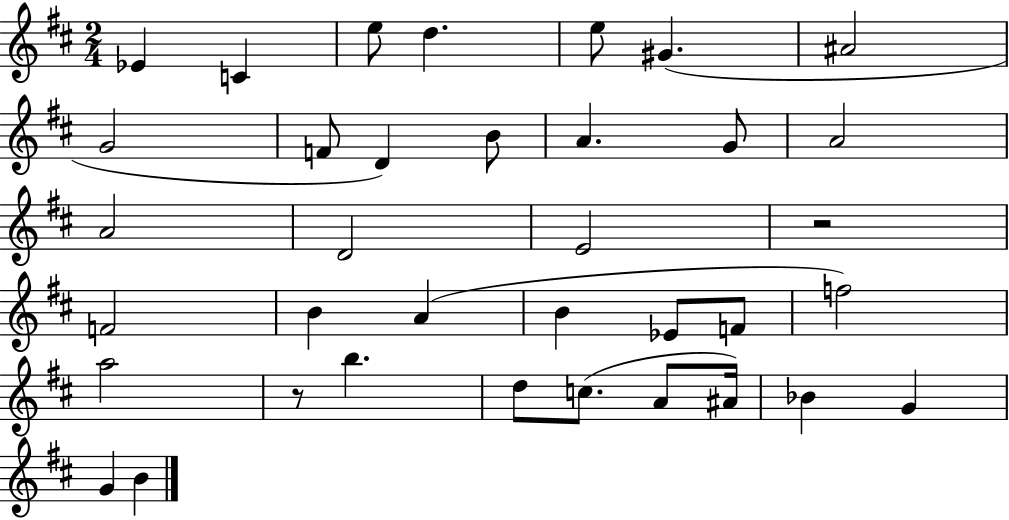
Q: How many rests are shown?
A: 2